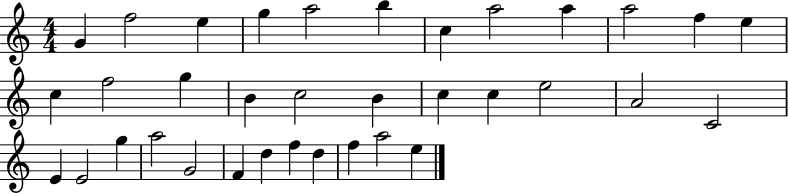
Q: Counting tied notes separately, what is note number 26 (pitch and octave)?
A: G5